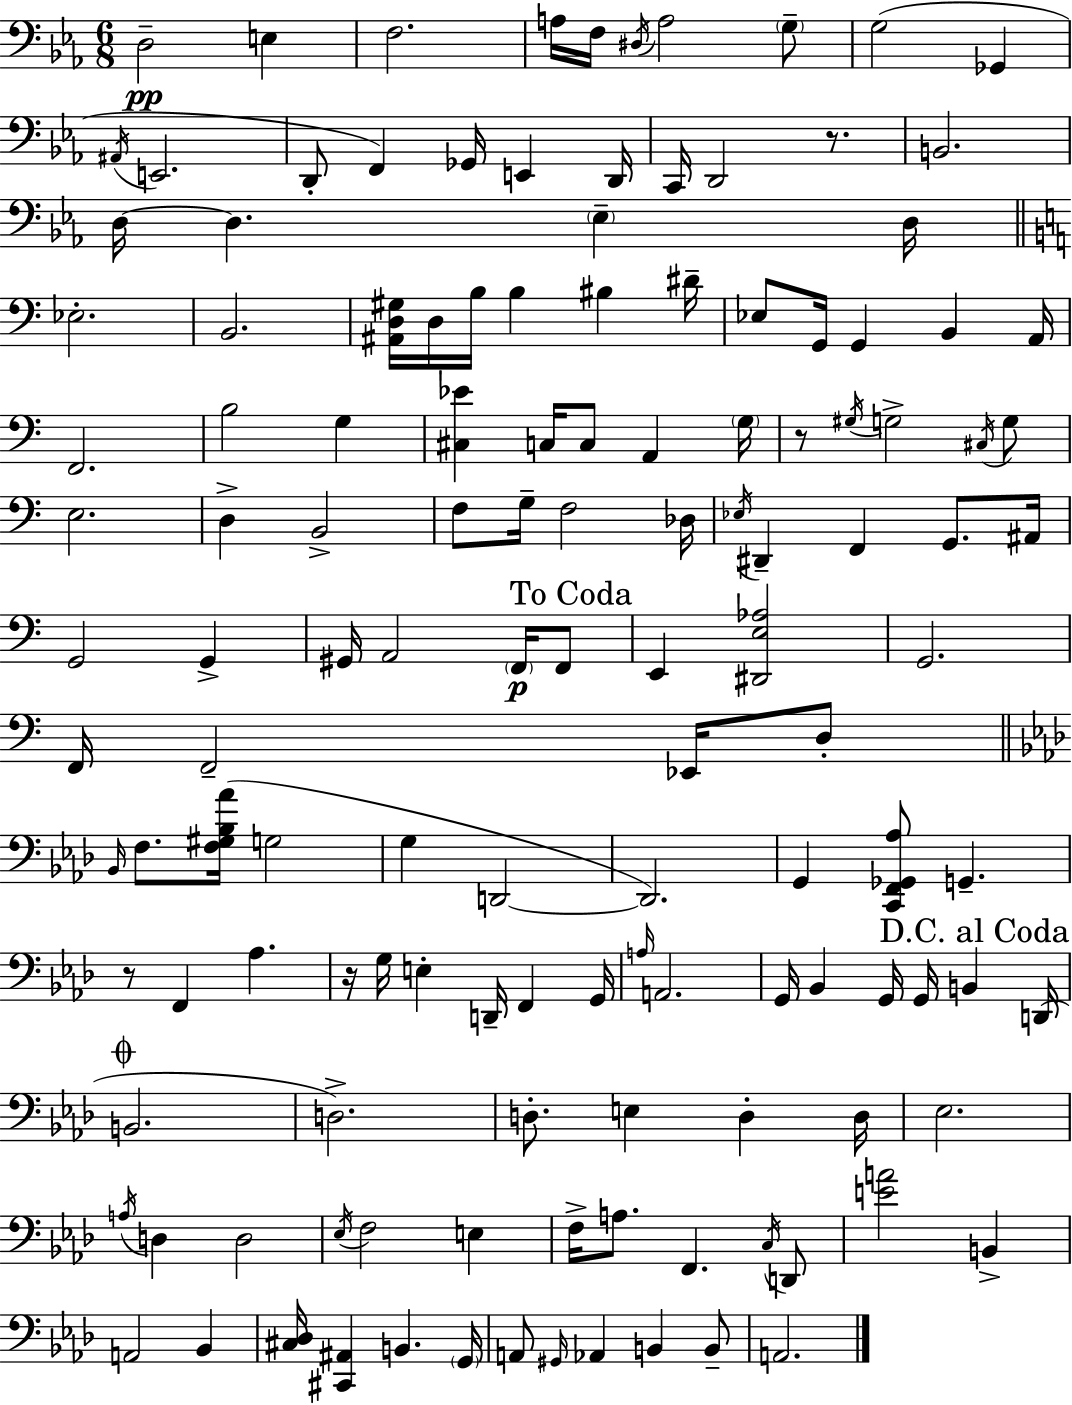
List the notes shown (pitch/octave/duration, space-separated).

D3/h E3/q F3/h. A3/s F3/s {D#3/s} A3/h G3/e G3/h Gb2/q {A#2/s} E2/h. D2/e F2/q Gb2/s E2/q D2/s C2/s D2/h R/e. B2/h. D3/s D3/q. Eb3/q D3/s Eb3/h. B2/h. [A#2,D3,G#3]/s D3/s B3/s B3/q B#3/q D#4/s Eb3/e G2/s G2/q B2/q A2/s F2/h. B3/h G3/q [C#3,Eb4]/q C3/s C3/e A2/q G3/s R/e {G#3/s} G3/h {C#3/s} G3/e E3/h. D3/q B2/h F3/e G3/s F3/h Db3/s {Eb3/s} D#2/q F2/q G2/e. A#2/s G2/h G2/q G#2/s A2/h F2/s F2/e E2/q [D#2,E3,Ab3]/h G2/h. F2/s F2/h Eb2/s D3/e {Bb2/s} F3/e. [F3,G#3,Bb3,Ab4]/s G3/h G3/q D2/h D2/h. G2/q [C2,F2,Gb2,Ab3]/e G2/q. R/e F2/q Ab3/q. R/s G3/s E3/q D2/s F2/q G2/s {A3/s} A2/h. G2/s Bb2/q G2/s G2/s B2/q D2/s B2/h. D3/h. D3/e. E3/q D3/q D3/s Eb3/h. {A3/s} D3/q D3/h {Eb3/s} F3/h E3/q F3/s A3/e. F2/q. {C3/s} D2/e [E4,A4]/h B2/q A2/h Bb2/q [C#3,Db3]/s [C#2,A#2]/q B2/q. G2/s A2/e {G#2/s} Ab2/q B2/q B2/e A2/h.